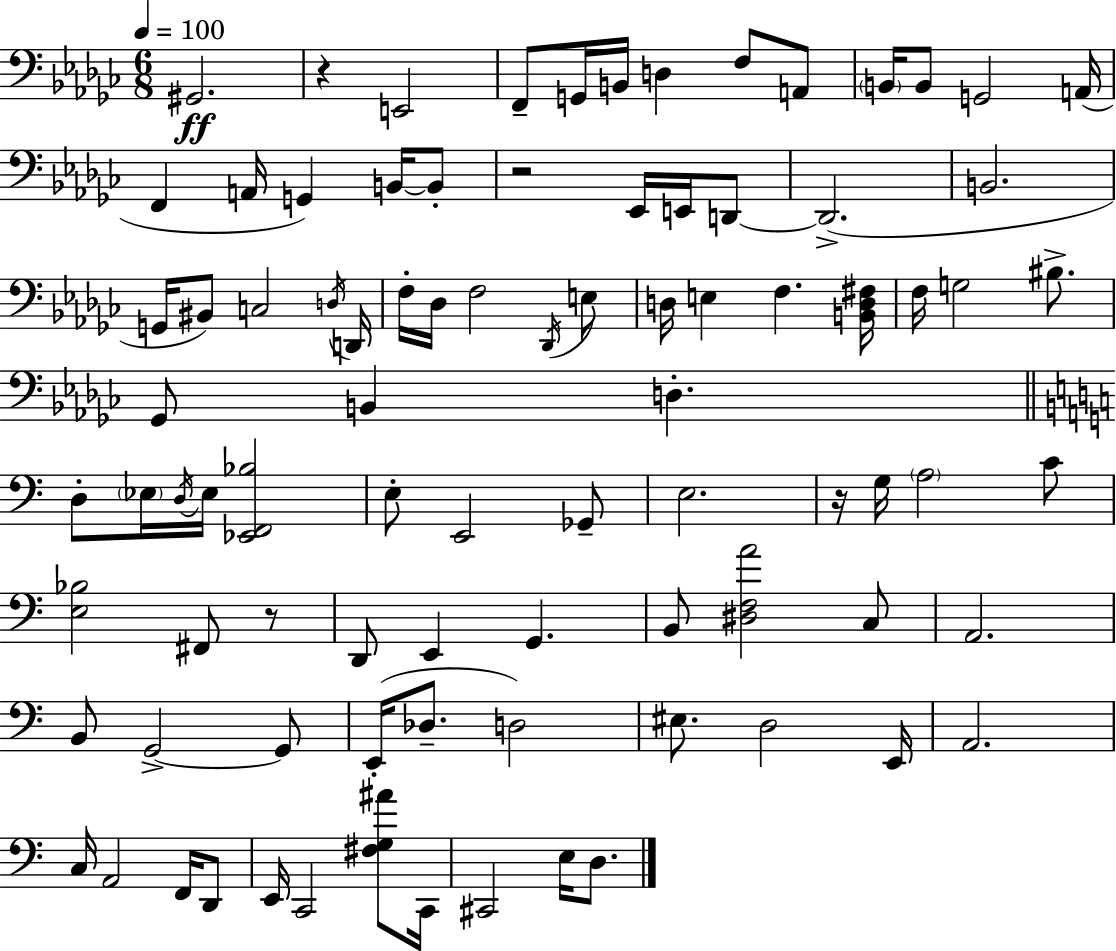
G#2/h. R/q E2/h F2/e G2/s B2/s D3/q F3/e A2/e B2/s B2/e G2/h A2/s F2/q A2/s G2/q B2/s B2/e R/h Eb2/s E2/s D2/e D2/h. B2/h. G2/s B#2/e C3/h {D3/s} D2/s F3/s Db3/s F3/h {Db2/s} E3/e D3/s E3/q F3/q. [B2,D3,F#3]/s F3/s G3/h B#3/e. Gb2/e B2/q D3/q. D3/e Eb3/s {D3/s} Eb3/s [Eb2,F2,Bb3]/h E3/e E2/h Gb2/e E3/h. R/s G3/s A3/h C4/e [E3,Bb3]/h F#2/e R/e D2/e E2/q G2/q. B2/e [D#3,F3,A4]/h C3/e A2/h. B2/e G2/h G2/e E2/s Db3/e. D3/h E#3/e. D3/h E2/s A2/h. C3/s A2/h F2/s D2/e E2/s C2/h [F#3,G3,A#4]/e C2/s C#2/h E3/s D3/e.